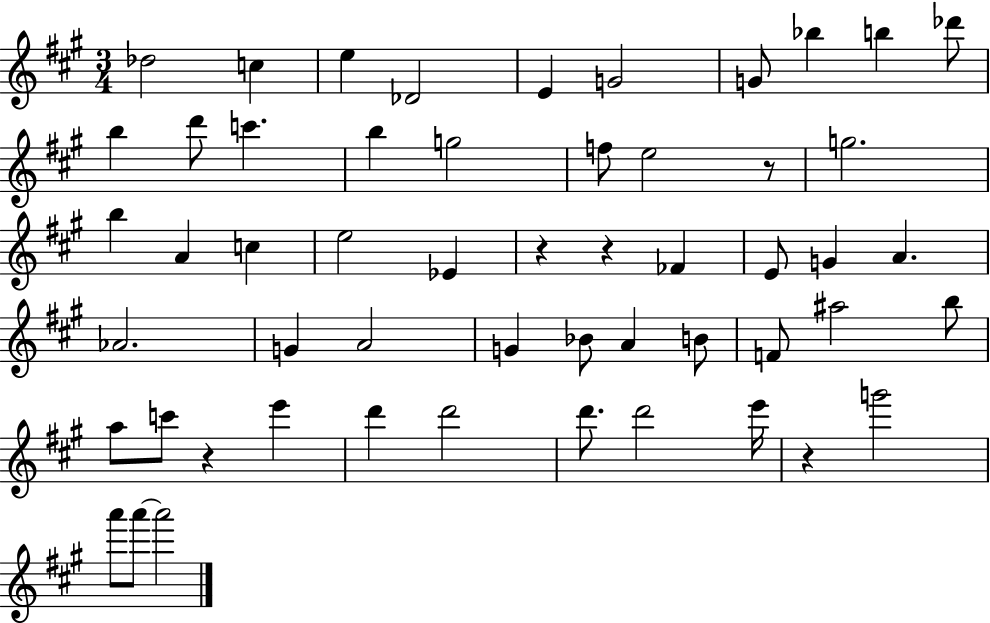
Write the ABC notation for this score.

X:1
T:
M:3/4
L:1/8
K:A
_d4 =c2 | e2 _D4 | E2 =G4 | =G _b2 =b2 _d' |
b2 d' =c'3 | b2 =g4 | =f e4 z | =g6 |
b2 A2 =c2 | e4 _E2 | z2 z2 _F2 | E =G2 A3 |
_A6 | =G2 A4 | =G2 _B A2 =B | =F ^a4 b |
a =c' z2 e'2 | d'2 d'4 | d'3/2 d'4 e'/2 | z2 =g'4 |
a' a'- a'4 |]